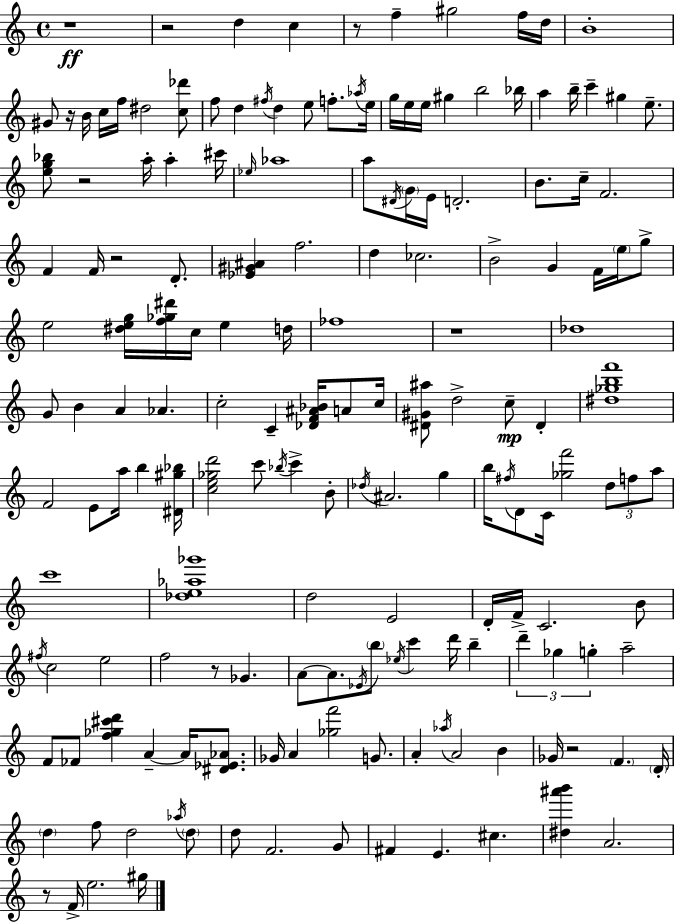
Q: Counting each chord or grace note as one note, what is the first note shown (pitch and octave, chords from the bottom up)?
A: D5